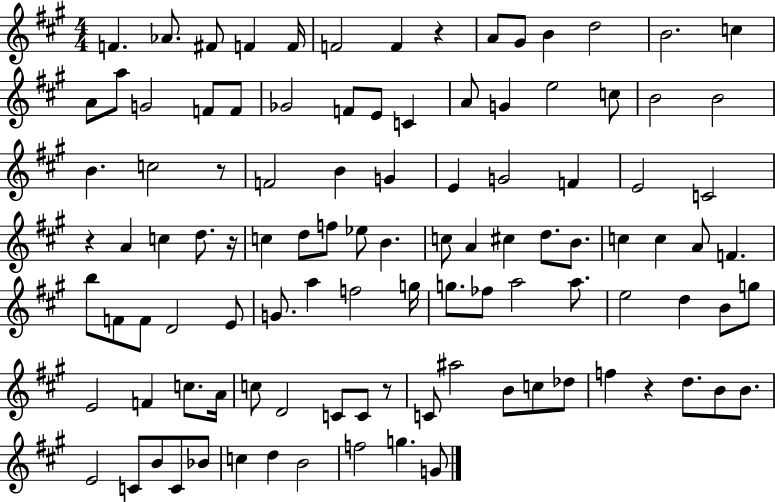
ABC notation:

X:1
T:
M:4/4
L:1/8
K:A
=F3 _A3/2 ^F =F2 =F/2 | =F4 =F2 z2 | A G B2 d4 | B6 =c2 |
A a =G4 =F =F | _G4 =F E =C2 | A =G2 e4 =c | B4 B4 |
B3 =c4 z | =F4 B2 =G2 | E2 =G4 =F2 | E4 =C4 |
z2 A2 =c2 d3/2 z/2 | =c2 d =f _e B3 | =c A2 ^c2 d3/2 B3/2 | =c2 =c2 A =F3 |
b =F =F D4 E | =G3/2 a2 =f4 =g/2 | =g3/2 _f a4 a3/2 | e4 d2 B =g |
E4 =F2 =c3/2 A/2 | =c D4 =C =C z | =C ^a4 B =c _d | =f2 z2 d3/2 B B3/2 |
E4 =C B =C _B | =c2 d2 B4 | =f4 =g3 =G |]